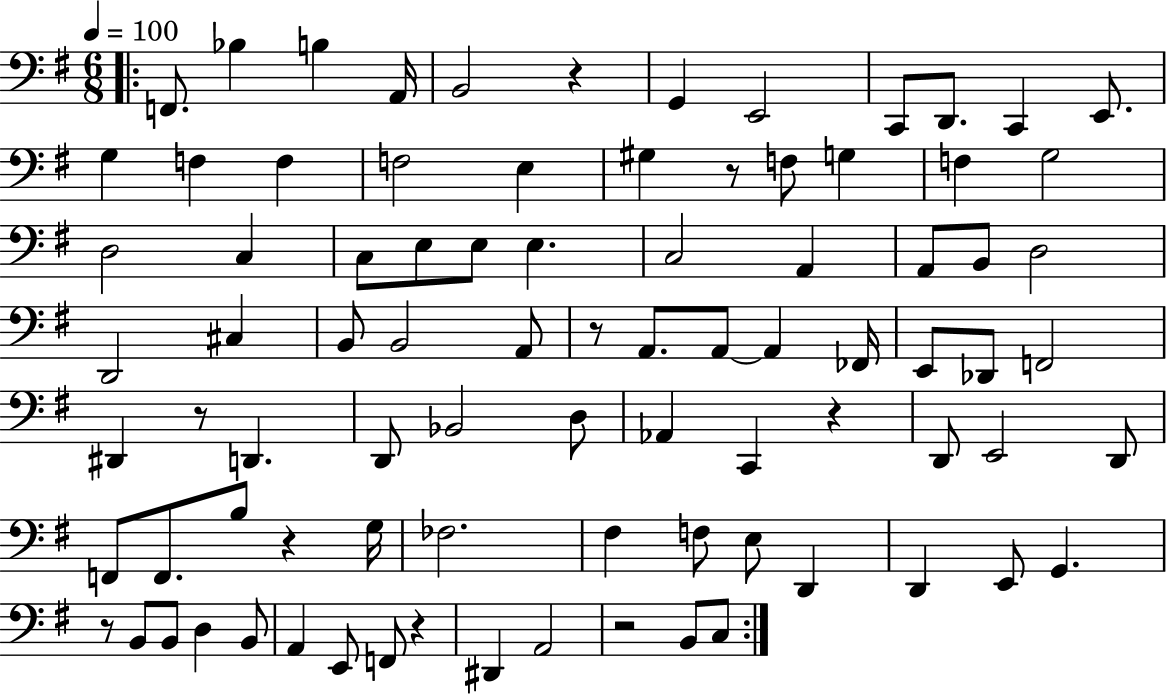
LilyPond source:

{
  \clef bass
  \numericTimeSignature
  \time 6/8
  \key g \major
  \tempo 4 = 100
  \repeat volta 2 { \bar ".|:" f,8. bes4 b4 a,16 | b,2 r4 | g,4 e,2 | c,8 d,8. c,4 e,8. | \break g4 f4 f4 | f2 e4 | gis4 r8 f8 g4 | f4 g2 | \break d2 c4 | c8 e8 e8 e4. | c2 a,4 | a,8 b,8 d2 | \break d,2 cis4 | b,8 b,2 a,8 | r8 a,8. a,8~ a,4 fes,16 | e,8 des,8 f,2 | \break dis,4 r8 d,4. | d,8 bes,2 d8 | aes,4 c,4 r4 | d,8 e,2 d,8 | \break f,8 f,8. b8 r4 g16 | fes2. | fis4 f8 e8 d,4 | d,4 e,8 g,4. | \break r8 b,8 b,8 d4 b,8 | a,4 e,8 f,8 r4 | dis,4 a,2 | r2 b,8 c8 | \break }
}